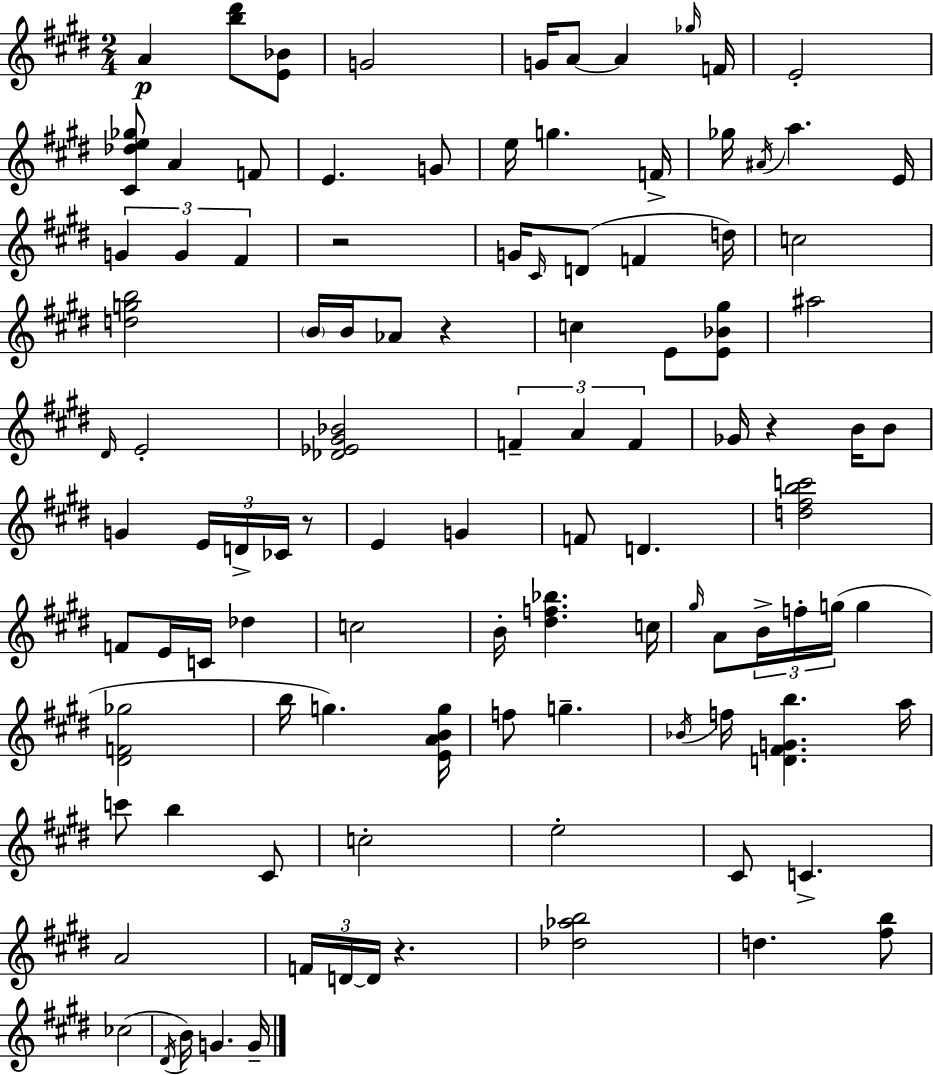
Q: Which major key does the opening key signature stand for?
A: E major